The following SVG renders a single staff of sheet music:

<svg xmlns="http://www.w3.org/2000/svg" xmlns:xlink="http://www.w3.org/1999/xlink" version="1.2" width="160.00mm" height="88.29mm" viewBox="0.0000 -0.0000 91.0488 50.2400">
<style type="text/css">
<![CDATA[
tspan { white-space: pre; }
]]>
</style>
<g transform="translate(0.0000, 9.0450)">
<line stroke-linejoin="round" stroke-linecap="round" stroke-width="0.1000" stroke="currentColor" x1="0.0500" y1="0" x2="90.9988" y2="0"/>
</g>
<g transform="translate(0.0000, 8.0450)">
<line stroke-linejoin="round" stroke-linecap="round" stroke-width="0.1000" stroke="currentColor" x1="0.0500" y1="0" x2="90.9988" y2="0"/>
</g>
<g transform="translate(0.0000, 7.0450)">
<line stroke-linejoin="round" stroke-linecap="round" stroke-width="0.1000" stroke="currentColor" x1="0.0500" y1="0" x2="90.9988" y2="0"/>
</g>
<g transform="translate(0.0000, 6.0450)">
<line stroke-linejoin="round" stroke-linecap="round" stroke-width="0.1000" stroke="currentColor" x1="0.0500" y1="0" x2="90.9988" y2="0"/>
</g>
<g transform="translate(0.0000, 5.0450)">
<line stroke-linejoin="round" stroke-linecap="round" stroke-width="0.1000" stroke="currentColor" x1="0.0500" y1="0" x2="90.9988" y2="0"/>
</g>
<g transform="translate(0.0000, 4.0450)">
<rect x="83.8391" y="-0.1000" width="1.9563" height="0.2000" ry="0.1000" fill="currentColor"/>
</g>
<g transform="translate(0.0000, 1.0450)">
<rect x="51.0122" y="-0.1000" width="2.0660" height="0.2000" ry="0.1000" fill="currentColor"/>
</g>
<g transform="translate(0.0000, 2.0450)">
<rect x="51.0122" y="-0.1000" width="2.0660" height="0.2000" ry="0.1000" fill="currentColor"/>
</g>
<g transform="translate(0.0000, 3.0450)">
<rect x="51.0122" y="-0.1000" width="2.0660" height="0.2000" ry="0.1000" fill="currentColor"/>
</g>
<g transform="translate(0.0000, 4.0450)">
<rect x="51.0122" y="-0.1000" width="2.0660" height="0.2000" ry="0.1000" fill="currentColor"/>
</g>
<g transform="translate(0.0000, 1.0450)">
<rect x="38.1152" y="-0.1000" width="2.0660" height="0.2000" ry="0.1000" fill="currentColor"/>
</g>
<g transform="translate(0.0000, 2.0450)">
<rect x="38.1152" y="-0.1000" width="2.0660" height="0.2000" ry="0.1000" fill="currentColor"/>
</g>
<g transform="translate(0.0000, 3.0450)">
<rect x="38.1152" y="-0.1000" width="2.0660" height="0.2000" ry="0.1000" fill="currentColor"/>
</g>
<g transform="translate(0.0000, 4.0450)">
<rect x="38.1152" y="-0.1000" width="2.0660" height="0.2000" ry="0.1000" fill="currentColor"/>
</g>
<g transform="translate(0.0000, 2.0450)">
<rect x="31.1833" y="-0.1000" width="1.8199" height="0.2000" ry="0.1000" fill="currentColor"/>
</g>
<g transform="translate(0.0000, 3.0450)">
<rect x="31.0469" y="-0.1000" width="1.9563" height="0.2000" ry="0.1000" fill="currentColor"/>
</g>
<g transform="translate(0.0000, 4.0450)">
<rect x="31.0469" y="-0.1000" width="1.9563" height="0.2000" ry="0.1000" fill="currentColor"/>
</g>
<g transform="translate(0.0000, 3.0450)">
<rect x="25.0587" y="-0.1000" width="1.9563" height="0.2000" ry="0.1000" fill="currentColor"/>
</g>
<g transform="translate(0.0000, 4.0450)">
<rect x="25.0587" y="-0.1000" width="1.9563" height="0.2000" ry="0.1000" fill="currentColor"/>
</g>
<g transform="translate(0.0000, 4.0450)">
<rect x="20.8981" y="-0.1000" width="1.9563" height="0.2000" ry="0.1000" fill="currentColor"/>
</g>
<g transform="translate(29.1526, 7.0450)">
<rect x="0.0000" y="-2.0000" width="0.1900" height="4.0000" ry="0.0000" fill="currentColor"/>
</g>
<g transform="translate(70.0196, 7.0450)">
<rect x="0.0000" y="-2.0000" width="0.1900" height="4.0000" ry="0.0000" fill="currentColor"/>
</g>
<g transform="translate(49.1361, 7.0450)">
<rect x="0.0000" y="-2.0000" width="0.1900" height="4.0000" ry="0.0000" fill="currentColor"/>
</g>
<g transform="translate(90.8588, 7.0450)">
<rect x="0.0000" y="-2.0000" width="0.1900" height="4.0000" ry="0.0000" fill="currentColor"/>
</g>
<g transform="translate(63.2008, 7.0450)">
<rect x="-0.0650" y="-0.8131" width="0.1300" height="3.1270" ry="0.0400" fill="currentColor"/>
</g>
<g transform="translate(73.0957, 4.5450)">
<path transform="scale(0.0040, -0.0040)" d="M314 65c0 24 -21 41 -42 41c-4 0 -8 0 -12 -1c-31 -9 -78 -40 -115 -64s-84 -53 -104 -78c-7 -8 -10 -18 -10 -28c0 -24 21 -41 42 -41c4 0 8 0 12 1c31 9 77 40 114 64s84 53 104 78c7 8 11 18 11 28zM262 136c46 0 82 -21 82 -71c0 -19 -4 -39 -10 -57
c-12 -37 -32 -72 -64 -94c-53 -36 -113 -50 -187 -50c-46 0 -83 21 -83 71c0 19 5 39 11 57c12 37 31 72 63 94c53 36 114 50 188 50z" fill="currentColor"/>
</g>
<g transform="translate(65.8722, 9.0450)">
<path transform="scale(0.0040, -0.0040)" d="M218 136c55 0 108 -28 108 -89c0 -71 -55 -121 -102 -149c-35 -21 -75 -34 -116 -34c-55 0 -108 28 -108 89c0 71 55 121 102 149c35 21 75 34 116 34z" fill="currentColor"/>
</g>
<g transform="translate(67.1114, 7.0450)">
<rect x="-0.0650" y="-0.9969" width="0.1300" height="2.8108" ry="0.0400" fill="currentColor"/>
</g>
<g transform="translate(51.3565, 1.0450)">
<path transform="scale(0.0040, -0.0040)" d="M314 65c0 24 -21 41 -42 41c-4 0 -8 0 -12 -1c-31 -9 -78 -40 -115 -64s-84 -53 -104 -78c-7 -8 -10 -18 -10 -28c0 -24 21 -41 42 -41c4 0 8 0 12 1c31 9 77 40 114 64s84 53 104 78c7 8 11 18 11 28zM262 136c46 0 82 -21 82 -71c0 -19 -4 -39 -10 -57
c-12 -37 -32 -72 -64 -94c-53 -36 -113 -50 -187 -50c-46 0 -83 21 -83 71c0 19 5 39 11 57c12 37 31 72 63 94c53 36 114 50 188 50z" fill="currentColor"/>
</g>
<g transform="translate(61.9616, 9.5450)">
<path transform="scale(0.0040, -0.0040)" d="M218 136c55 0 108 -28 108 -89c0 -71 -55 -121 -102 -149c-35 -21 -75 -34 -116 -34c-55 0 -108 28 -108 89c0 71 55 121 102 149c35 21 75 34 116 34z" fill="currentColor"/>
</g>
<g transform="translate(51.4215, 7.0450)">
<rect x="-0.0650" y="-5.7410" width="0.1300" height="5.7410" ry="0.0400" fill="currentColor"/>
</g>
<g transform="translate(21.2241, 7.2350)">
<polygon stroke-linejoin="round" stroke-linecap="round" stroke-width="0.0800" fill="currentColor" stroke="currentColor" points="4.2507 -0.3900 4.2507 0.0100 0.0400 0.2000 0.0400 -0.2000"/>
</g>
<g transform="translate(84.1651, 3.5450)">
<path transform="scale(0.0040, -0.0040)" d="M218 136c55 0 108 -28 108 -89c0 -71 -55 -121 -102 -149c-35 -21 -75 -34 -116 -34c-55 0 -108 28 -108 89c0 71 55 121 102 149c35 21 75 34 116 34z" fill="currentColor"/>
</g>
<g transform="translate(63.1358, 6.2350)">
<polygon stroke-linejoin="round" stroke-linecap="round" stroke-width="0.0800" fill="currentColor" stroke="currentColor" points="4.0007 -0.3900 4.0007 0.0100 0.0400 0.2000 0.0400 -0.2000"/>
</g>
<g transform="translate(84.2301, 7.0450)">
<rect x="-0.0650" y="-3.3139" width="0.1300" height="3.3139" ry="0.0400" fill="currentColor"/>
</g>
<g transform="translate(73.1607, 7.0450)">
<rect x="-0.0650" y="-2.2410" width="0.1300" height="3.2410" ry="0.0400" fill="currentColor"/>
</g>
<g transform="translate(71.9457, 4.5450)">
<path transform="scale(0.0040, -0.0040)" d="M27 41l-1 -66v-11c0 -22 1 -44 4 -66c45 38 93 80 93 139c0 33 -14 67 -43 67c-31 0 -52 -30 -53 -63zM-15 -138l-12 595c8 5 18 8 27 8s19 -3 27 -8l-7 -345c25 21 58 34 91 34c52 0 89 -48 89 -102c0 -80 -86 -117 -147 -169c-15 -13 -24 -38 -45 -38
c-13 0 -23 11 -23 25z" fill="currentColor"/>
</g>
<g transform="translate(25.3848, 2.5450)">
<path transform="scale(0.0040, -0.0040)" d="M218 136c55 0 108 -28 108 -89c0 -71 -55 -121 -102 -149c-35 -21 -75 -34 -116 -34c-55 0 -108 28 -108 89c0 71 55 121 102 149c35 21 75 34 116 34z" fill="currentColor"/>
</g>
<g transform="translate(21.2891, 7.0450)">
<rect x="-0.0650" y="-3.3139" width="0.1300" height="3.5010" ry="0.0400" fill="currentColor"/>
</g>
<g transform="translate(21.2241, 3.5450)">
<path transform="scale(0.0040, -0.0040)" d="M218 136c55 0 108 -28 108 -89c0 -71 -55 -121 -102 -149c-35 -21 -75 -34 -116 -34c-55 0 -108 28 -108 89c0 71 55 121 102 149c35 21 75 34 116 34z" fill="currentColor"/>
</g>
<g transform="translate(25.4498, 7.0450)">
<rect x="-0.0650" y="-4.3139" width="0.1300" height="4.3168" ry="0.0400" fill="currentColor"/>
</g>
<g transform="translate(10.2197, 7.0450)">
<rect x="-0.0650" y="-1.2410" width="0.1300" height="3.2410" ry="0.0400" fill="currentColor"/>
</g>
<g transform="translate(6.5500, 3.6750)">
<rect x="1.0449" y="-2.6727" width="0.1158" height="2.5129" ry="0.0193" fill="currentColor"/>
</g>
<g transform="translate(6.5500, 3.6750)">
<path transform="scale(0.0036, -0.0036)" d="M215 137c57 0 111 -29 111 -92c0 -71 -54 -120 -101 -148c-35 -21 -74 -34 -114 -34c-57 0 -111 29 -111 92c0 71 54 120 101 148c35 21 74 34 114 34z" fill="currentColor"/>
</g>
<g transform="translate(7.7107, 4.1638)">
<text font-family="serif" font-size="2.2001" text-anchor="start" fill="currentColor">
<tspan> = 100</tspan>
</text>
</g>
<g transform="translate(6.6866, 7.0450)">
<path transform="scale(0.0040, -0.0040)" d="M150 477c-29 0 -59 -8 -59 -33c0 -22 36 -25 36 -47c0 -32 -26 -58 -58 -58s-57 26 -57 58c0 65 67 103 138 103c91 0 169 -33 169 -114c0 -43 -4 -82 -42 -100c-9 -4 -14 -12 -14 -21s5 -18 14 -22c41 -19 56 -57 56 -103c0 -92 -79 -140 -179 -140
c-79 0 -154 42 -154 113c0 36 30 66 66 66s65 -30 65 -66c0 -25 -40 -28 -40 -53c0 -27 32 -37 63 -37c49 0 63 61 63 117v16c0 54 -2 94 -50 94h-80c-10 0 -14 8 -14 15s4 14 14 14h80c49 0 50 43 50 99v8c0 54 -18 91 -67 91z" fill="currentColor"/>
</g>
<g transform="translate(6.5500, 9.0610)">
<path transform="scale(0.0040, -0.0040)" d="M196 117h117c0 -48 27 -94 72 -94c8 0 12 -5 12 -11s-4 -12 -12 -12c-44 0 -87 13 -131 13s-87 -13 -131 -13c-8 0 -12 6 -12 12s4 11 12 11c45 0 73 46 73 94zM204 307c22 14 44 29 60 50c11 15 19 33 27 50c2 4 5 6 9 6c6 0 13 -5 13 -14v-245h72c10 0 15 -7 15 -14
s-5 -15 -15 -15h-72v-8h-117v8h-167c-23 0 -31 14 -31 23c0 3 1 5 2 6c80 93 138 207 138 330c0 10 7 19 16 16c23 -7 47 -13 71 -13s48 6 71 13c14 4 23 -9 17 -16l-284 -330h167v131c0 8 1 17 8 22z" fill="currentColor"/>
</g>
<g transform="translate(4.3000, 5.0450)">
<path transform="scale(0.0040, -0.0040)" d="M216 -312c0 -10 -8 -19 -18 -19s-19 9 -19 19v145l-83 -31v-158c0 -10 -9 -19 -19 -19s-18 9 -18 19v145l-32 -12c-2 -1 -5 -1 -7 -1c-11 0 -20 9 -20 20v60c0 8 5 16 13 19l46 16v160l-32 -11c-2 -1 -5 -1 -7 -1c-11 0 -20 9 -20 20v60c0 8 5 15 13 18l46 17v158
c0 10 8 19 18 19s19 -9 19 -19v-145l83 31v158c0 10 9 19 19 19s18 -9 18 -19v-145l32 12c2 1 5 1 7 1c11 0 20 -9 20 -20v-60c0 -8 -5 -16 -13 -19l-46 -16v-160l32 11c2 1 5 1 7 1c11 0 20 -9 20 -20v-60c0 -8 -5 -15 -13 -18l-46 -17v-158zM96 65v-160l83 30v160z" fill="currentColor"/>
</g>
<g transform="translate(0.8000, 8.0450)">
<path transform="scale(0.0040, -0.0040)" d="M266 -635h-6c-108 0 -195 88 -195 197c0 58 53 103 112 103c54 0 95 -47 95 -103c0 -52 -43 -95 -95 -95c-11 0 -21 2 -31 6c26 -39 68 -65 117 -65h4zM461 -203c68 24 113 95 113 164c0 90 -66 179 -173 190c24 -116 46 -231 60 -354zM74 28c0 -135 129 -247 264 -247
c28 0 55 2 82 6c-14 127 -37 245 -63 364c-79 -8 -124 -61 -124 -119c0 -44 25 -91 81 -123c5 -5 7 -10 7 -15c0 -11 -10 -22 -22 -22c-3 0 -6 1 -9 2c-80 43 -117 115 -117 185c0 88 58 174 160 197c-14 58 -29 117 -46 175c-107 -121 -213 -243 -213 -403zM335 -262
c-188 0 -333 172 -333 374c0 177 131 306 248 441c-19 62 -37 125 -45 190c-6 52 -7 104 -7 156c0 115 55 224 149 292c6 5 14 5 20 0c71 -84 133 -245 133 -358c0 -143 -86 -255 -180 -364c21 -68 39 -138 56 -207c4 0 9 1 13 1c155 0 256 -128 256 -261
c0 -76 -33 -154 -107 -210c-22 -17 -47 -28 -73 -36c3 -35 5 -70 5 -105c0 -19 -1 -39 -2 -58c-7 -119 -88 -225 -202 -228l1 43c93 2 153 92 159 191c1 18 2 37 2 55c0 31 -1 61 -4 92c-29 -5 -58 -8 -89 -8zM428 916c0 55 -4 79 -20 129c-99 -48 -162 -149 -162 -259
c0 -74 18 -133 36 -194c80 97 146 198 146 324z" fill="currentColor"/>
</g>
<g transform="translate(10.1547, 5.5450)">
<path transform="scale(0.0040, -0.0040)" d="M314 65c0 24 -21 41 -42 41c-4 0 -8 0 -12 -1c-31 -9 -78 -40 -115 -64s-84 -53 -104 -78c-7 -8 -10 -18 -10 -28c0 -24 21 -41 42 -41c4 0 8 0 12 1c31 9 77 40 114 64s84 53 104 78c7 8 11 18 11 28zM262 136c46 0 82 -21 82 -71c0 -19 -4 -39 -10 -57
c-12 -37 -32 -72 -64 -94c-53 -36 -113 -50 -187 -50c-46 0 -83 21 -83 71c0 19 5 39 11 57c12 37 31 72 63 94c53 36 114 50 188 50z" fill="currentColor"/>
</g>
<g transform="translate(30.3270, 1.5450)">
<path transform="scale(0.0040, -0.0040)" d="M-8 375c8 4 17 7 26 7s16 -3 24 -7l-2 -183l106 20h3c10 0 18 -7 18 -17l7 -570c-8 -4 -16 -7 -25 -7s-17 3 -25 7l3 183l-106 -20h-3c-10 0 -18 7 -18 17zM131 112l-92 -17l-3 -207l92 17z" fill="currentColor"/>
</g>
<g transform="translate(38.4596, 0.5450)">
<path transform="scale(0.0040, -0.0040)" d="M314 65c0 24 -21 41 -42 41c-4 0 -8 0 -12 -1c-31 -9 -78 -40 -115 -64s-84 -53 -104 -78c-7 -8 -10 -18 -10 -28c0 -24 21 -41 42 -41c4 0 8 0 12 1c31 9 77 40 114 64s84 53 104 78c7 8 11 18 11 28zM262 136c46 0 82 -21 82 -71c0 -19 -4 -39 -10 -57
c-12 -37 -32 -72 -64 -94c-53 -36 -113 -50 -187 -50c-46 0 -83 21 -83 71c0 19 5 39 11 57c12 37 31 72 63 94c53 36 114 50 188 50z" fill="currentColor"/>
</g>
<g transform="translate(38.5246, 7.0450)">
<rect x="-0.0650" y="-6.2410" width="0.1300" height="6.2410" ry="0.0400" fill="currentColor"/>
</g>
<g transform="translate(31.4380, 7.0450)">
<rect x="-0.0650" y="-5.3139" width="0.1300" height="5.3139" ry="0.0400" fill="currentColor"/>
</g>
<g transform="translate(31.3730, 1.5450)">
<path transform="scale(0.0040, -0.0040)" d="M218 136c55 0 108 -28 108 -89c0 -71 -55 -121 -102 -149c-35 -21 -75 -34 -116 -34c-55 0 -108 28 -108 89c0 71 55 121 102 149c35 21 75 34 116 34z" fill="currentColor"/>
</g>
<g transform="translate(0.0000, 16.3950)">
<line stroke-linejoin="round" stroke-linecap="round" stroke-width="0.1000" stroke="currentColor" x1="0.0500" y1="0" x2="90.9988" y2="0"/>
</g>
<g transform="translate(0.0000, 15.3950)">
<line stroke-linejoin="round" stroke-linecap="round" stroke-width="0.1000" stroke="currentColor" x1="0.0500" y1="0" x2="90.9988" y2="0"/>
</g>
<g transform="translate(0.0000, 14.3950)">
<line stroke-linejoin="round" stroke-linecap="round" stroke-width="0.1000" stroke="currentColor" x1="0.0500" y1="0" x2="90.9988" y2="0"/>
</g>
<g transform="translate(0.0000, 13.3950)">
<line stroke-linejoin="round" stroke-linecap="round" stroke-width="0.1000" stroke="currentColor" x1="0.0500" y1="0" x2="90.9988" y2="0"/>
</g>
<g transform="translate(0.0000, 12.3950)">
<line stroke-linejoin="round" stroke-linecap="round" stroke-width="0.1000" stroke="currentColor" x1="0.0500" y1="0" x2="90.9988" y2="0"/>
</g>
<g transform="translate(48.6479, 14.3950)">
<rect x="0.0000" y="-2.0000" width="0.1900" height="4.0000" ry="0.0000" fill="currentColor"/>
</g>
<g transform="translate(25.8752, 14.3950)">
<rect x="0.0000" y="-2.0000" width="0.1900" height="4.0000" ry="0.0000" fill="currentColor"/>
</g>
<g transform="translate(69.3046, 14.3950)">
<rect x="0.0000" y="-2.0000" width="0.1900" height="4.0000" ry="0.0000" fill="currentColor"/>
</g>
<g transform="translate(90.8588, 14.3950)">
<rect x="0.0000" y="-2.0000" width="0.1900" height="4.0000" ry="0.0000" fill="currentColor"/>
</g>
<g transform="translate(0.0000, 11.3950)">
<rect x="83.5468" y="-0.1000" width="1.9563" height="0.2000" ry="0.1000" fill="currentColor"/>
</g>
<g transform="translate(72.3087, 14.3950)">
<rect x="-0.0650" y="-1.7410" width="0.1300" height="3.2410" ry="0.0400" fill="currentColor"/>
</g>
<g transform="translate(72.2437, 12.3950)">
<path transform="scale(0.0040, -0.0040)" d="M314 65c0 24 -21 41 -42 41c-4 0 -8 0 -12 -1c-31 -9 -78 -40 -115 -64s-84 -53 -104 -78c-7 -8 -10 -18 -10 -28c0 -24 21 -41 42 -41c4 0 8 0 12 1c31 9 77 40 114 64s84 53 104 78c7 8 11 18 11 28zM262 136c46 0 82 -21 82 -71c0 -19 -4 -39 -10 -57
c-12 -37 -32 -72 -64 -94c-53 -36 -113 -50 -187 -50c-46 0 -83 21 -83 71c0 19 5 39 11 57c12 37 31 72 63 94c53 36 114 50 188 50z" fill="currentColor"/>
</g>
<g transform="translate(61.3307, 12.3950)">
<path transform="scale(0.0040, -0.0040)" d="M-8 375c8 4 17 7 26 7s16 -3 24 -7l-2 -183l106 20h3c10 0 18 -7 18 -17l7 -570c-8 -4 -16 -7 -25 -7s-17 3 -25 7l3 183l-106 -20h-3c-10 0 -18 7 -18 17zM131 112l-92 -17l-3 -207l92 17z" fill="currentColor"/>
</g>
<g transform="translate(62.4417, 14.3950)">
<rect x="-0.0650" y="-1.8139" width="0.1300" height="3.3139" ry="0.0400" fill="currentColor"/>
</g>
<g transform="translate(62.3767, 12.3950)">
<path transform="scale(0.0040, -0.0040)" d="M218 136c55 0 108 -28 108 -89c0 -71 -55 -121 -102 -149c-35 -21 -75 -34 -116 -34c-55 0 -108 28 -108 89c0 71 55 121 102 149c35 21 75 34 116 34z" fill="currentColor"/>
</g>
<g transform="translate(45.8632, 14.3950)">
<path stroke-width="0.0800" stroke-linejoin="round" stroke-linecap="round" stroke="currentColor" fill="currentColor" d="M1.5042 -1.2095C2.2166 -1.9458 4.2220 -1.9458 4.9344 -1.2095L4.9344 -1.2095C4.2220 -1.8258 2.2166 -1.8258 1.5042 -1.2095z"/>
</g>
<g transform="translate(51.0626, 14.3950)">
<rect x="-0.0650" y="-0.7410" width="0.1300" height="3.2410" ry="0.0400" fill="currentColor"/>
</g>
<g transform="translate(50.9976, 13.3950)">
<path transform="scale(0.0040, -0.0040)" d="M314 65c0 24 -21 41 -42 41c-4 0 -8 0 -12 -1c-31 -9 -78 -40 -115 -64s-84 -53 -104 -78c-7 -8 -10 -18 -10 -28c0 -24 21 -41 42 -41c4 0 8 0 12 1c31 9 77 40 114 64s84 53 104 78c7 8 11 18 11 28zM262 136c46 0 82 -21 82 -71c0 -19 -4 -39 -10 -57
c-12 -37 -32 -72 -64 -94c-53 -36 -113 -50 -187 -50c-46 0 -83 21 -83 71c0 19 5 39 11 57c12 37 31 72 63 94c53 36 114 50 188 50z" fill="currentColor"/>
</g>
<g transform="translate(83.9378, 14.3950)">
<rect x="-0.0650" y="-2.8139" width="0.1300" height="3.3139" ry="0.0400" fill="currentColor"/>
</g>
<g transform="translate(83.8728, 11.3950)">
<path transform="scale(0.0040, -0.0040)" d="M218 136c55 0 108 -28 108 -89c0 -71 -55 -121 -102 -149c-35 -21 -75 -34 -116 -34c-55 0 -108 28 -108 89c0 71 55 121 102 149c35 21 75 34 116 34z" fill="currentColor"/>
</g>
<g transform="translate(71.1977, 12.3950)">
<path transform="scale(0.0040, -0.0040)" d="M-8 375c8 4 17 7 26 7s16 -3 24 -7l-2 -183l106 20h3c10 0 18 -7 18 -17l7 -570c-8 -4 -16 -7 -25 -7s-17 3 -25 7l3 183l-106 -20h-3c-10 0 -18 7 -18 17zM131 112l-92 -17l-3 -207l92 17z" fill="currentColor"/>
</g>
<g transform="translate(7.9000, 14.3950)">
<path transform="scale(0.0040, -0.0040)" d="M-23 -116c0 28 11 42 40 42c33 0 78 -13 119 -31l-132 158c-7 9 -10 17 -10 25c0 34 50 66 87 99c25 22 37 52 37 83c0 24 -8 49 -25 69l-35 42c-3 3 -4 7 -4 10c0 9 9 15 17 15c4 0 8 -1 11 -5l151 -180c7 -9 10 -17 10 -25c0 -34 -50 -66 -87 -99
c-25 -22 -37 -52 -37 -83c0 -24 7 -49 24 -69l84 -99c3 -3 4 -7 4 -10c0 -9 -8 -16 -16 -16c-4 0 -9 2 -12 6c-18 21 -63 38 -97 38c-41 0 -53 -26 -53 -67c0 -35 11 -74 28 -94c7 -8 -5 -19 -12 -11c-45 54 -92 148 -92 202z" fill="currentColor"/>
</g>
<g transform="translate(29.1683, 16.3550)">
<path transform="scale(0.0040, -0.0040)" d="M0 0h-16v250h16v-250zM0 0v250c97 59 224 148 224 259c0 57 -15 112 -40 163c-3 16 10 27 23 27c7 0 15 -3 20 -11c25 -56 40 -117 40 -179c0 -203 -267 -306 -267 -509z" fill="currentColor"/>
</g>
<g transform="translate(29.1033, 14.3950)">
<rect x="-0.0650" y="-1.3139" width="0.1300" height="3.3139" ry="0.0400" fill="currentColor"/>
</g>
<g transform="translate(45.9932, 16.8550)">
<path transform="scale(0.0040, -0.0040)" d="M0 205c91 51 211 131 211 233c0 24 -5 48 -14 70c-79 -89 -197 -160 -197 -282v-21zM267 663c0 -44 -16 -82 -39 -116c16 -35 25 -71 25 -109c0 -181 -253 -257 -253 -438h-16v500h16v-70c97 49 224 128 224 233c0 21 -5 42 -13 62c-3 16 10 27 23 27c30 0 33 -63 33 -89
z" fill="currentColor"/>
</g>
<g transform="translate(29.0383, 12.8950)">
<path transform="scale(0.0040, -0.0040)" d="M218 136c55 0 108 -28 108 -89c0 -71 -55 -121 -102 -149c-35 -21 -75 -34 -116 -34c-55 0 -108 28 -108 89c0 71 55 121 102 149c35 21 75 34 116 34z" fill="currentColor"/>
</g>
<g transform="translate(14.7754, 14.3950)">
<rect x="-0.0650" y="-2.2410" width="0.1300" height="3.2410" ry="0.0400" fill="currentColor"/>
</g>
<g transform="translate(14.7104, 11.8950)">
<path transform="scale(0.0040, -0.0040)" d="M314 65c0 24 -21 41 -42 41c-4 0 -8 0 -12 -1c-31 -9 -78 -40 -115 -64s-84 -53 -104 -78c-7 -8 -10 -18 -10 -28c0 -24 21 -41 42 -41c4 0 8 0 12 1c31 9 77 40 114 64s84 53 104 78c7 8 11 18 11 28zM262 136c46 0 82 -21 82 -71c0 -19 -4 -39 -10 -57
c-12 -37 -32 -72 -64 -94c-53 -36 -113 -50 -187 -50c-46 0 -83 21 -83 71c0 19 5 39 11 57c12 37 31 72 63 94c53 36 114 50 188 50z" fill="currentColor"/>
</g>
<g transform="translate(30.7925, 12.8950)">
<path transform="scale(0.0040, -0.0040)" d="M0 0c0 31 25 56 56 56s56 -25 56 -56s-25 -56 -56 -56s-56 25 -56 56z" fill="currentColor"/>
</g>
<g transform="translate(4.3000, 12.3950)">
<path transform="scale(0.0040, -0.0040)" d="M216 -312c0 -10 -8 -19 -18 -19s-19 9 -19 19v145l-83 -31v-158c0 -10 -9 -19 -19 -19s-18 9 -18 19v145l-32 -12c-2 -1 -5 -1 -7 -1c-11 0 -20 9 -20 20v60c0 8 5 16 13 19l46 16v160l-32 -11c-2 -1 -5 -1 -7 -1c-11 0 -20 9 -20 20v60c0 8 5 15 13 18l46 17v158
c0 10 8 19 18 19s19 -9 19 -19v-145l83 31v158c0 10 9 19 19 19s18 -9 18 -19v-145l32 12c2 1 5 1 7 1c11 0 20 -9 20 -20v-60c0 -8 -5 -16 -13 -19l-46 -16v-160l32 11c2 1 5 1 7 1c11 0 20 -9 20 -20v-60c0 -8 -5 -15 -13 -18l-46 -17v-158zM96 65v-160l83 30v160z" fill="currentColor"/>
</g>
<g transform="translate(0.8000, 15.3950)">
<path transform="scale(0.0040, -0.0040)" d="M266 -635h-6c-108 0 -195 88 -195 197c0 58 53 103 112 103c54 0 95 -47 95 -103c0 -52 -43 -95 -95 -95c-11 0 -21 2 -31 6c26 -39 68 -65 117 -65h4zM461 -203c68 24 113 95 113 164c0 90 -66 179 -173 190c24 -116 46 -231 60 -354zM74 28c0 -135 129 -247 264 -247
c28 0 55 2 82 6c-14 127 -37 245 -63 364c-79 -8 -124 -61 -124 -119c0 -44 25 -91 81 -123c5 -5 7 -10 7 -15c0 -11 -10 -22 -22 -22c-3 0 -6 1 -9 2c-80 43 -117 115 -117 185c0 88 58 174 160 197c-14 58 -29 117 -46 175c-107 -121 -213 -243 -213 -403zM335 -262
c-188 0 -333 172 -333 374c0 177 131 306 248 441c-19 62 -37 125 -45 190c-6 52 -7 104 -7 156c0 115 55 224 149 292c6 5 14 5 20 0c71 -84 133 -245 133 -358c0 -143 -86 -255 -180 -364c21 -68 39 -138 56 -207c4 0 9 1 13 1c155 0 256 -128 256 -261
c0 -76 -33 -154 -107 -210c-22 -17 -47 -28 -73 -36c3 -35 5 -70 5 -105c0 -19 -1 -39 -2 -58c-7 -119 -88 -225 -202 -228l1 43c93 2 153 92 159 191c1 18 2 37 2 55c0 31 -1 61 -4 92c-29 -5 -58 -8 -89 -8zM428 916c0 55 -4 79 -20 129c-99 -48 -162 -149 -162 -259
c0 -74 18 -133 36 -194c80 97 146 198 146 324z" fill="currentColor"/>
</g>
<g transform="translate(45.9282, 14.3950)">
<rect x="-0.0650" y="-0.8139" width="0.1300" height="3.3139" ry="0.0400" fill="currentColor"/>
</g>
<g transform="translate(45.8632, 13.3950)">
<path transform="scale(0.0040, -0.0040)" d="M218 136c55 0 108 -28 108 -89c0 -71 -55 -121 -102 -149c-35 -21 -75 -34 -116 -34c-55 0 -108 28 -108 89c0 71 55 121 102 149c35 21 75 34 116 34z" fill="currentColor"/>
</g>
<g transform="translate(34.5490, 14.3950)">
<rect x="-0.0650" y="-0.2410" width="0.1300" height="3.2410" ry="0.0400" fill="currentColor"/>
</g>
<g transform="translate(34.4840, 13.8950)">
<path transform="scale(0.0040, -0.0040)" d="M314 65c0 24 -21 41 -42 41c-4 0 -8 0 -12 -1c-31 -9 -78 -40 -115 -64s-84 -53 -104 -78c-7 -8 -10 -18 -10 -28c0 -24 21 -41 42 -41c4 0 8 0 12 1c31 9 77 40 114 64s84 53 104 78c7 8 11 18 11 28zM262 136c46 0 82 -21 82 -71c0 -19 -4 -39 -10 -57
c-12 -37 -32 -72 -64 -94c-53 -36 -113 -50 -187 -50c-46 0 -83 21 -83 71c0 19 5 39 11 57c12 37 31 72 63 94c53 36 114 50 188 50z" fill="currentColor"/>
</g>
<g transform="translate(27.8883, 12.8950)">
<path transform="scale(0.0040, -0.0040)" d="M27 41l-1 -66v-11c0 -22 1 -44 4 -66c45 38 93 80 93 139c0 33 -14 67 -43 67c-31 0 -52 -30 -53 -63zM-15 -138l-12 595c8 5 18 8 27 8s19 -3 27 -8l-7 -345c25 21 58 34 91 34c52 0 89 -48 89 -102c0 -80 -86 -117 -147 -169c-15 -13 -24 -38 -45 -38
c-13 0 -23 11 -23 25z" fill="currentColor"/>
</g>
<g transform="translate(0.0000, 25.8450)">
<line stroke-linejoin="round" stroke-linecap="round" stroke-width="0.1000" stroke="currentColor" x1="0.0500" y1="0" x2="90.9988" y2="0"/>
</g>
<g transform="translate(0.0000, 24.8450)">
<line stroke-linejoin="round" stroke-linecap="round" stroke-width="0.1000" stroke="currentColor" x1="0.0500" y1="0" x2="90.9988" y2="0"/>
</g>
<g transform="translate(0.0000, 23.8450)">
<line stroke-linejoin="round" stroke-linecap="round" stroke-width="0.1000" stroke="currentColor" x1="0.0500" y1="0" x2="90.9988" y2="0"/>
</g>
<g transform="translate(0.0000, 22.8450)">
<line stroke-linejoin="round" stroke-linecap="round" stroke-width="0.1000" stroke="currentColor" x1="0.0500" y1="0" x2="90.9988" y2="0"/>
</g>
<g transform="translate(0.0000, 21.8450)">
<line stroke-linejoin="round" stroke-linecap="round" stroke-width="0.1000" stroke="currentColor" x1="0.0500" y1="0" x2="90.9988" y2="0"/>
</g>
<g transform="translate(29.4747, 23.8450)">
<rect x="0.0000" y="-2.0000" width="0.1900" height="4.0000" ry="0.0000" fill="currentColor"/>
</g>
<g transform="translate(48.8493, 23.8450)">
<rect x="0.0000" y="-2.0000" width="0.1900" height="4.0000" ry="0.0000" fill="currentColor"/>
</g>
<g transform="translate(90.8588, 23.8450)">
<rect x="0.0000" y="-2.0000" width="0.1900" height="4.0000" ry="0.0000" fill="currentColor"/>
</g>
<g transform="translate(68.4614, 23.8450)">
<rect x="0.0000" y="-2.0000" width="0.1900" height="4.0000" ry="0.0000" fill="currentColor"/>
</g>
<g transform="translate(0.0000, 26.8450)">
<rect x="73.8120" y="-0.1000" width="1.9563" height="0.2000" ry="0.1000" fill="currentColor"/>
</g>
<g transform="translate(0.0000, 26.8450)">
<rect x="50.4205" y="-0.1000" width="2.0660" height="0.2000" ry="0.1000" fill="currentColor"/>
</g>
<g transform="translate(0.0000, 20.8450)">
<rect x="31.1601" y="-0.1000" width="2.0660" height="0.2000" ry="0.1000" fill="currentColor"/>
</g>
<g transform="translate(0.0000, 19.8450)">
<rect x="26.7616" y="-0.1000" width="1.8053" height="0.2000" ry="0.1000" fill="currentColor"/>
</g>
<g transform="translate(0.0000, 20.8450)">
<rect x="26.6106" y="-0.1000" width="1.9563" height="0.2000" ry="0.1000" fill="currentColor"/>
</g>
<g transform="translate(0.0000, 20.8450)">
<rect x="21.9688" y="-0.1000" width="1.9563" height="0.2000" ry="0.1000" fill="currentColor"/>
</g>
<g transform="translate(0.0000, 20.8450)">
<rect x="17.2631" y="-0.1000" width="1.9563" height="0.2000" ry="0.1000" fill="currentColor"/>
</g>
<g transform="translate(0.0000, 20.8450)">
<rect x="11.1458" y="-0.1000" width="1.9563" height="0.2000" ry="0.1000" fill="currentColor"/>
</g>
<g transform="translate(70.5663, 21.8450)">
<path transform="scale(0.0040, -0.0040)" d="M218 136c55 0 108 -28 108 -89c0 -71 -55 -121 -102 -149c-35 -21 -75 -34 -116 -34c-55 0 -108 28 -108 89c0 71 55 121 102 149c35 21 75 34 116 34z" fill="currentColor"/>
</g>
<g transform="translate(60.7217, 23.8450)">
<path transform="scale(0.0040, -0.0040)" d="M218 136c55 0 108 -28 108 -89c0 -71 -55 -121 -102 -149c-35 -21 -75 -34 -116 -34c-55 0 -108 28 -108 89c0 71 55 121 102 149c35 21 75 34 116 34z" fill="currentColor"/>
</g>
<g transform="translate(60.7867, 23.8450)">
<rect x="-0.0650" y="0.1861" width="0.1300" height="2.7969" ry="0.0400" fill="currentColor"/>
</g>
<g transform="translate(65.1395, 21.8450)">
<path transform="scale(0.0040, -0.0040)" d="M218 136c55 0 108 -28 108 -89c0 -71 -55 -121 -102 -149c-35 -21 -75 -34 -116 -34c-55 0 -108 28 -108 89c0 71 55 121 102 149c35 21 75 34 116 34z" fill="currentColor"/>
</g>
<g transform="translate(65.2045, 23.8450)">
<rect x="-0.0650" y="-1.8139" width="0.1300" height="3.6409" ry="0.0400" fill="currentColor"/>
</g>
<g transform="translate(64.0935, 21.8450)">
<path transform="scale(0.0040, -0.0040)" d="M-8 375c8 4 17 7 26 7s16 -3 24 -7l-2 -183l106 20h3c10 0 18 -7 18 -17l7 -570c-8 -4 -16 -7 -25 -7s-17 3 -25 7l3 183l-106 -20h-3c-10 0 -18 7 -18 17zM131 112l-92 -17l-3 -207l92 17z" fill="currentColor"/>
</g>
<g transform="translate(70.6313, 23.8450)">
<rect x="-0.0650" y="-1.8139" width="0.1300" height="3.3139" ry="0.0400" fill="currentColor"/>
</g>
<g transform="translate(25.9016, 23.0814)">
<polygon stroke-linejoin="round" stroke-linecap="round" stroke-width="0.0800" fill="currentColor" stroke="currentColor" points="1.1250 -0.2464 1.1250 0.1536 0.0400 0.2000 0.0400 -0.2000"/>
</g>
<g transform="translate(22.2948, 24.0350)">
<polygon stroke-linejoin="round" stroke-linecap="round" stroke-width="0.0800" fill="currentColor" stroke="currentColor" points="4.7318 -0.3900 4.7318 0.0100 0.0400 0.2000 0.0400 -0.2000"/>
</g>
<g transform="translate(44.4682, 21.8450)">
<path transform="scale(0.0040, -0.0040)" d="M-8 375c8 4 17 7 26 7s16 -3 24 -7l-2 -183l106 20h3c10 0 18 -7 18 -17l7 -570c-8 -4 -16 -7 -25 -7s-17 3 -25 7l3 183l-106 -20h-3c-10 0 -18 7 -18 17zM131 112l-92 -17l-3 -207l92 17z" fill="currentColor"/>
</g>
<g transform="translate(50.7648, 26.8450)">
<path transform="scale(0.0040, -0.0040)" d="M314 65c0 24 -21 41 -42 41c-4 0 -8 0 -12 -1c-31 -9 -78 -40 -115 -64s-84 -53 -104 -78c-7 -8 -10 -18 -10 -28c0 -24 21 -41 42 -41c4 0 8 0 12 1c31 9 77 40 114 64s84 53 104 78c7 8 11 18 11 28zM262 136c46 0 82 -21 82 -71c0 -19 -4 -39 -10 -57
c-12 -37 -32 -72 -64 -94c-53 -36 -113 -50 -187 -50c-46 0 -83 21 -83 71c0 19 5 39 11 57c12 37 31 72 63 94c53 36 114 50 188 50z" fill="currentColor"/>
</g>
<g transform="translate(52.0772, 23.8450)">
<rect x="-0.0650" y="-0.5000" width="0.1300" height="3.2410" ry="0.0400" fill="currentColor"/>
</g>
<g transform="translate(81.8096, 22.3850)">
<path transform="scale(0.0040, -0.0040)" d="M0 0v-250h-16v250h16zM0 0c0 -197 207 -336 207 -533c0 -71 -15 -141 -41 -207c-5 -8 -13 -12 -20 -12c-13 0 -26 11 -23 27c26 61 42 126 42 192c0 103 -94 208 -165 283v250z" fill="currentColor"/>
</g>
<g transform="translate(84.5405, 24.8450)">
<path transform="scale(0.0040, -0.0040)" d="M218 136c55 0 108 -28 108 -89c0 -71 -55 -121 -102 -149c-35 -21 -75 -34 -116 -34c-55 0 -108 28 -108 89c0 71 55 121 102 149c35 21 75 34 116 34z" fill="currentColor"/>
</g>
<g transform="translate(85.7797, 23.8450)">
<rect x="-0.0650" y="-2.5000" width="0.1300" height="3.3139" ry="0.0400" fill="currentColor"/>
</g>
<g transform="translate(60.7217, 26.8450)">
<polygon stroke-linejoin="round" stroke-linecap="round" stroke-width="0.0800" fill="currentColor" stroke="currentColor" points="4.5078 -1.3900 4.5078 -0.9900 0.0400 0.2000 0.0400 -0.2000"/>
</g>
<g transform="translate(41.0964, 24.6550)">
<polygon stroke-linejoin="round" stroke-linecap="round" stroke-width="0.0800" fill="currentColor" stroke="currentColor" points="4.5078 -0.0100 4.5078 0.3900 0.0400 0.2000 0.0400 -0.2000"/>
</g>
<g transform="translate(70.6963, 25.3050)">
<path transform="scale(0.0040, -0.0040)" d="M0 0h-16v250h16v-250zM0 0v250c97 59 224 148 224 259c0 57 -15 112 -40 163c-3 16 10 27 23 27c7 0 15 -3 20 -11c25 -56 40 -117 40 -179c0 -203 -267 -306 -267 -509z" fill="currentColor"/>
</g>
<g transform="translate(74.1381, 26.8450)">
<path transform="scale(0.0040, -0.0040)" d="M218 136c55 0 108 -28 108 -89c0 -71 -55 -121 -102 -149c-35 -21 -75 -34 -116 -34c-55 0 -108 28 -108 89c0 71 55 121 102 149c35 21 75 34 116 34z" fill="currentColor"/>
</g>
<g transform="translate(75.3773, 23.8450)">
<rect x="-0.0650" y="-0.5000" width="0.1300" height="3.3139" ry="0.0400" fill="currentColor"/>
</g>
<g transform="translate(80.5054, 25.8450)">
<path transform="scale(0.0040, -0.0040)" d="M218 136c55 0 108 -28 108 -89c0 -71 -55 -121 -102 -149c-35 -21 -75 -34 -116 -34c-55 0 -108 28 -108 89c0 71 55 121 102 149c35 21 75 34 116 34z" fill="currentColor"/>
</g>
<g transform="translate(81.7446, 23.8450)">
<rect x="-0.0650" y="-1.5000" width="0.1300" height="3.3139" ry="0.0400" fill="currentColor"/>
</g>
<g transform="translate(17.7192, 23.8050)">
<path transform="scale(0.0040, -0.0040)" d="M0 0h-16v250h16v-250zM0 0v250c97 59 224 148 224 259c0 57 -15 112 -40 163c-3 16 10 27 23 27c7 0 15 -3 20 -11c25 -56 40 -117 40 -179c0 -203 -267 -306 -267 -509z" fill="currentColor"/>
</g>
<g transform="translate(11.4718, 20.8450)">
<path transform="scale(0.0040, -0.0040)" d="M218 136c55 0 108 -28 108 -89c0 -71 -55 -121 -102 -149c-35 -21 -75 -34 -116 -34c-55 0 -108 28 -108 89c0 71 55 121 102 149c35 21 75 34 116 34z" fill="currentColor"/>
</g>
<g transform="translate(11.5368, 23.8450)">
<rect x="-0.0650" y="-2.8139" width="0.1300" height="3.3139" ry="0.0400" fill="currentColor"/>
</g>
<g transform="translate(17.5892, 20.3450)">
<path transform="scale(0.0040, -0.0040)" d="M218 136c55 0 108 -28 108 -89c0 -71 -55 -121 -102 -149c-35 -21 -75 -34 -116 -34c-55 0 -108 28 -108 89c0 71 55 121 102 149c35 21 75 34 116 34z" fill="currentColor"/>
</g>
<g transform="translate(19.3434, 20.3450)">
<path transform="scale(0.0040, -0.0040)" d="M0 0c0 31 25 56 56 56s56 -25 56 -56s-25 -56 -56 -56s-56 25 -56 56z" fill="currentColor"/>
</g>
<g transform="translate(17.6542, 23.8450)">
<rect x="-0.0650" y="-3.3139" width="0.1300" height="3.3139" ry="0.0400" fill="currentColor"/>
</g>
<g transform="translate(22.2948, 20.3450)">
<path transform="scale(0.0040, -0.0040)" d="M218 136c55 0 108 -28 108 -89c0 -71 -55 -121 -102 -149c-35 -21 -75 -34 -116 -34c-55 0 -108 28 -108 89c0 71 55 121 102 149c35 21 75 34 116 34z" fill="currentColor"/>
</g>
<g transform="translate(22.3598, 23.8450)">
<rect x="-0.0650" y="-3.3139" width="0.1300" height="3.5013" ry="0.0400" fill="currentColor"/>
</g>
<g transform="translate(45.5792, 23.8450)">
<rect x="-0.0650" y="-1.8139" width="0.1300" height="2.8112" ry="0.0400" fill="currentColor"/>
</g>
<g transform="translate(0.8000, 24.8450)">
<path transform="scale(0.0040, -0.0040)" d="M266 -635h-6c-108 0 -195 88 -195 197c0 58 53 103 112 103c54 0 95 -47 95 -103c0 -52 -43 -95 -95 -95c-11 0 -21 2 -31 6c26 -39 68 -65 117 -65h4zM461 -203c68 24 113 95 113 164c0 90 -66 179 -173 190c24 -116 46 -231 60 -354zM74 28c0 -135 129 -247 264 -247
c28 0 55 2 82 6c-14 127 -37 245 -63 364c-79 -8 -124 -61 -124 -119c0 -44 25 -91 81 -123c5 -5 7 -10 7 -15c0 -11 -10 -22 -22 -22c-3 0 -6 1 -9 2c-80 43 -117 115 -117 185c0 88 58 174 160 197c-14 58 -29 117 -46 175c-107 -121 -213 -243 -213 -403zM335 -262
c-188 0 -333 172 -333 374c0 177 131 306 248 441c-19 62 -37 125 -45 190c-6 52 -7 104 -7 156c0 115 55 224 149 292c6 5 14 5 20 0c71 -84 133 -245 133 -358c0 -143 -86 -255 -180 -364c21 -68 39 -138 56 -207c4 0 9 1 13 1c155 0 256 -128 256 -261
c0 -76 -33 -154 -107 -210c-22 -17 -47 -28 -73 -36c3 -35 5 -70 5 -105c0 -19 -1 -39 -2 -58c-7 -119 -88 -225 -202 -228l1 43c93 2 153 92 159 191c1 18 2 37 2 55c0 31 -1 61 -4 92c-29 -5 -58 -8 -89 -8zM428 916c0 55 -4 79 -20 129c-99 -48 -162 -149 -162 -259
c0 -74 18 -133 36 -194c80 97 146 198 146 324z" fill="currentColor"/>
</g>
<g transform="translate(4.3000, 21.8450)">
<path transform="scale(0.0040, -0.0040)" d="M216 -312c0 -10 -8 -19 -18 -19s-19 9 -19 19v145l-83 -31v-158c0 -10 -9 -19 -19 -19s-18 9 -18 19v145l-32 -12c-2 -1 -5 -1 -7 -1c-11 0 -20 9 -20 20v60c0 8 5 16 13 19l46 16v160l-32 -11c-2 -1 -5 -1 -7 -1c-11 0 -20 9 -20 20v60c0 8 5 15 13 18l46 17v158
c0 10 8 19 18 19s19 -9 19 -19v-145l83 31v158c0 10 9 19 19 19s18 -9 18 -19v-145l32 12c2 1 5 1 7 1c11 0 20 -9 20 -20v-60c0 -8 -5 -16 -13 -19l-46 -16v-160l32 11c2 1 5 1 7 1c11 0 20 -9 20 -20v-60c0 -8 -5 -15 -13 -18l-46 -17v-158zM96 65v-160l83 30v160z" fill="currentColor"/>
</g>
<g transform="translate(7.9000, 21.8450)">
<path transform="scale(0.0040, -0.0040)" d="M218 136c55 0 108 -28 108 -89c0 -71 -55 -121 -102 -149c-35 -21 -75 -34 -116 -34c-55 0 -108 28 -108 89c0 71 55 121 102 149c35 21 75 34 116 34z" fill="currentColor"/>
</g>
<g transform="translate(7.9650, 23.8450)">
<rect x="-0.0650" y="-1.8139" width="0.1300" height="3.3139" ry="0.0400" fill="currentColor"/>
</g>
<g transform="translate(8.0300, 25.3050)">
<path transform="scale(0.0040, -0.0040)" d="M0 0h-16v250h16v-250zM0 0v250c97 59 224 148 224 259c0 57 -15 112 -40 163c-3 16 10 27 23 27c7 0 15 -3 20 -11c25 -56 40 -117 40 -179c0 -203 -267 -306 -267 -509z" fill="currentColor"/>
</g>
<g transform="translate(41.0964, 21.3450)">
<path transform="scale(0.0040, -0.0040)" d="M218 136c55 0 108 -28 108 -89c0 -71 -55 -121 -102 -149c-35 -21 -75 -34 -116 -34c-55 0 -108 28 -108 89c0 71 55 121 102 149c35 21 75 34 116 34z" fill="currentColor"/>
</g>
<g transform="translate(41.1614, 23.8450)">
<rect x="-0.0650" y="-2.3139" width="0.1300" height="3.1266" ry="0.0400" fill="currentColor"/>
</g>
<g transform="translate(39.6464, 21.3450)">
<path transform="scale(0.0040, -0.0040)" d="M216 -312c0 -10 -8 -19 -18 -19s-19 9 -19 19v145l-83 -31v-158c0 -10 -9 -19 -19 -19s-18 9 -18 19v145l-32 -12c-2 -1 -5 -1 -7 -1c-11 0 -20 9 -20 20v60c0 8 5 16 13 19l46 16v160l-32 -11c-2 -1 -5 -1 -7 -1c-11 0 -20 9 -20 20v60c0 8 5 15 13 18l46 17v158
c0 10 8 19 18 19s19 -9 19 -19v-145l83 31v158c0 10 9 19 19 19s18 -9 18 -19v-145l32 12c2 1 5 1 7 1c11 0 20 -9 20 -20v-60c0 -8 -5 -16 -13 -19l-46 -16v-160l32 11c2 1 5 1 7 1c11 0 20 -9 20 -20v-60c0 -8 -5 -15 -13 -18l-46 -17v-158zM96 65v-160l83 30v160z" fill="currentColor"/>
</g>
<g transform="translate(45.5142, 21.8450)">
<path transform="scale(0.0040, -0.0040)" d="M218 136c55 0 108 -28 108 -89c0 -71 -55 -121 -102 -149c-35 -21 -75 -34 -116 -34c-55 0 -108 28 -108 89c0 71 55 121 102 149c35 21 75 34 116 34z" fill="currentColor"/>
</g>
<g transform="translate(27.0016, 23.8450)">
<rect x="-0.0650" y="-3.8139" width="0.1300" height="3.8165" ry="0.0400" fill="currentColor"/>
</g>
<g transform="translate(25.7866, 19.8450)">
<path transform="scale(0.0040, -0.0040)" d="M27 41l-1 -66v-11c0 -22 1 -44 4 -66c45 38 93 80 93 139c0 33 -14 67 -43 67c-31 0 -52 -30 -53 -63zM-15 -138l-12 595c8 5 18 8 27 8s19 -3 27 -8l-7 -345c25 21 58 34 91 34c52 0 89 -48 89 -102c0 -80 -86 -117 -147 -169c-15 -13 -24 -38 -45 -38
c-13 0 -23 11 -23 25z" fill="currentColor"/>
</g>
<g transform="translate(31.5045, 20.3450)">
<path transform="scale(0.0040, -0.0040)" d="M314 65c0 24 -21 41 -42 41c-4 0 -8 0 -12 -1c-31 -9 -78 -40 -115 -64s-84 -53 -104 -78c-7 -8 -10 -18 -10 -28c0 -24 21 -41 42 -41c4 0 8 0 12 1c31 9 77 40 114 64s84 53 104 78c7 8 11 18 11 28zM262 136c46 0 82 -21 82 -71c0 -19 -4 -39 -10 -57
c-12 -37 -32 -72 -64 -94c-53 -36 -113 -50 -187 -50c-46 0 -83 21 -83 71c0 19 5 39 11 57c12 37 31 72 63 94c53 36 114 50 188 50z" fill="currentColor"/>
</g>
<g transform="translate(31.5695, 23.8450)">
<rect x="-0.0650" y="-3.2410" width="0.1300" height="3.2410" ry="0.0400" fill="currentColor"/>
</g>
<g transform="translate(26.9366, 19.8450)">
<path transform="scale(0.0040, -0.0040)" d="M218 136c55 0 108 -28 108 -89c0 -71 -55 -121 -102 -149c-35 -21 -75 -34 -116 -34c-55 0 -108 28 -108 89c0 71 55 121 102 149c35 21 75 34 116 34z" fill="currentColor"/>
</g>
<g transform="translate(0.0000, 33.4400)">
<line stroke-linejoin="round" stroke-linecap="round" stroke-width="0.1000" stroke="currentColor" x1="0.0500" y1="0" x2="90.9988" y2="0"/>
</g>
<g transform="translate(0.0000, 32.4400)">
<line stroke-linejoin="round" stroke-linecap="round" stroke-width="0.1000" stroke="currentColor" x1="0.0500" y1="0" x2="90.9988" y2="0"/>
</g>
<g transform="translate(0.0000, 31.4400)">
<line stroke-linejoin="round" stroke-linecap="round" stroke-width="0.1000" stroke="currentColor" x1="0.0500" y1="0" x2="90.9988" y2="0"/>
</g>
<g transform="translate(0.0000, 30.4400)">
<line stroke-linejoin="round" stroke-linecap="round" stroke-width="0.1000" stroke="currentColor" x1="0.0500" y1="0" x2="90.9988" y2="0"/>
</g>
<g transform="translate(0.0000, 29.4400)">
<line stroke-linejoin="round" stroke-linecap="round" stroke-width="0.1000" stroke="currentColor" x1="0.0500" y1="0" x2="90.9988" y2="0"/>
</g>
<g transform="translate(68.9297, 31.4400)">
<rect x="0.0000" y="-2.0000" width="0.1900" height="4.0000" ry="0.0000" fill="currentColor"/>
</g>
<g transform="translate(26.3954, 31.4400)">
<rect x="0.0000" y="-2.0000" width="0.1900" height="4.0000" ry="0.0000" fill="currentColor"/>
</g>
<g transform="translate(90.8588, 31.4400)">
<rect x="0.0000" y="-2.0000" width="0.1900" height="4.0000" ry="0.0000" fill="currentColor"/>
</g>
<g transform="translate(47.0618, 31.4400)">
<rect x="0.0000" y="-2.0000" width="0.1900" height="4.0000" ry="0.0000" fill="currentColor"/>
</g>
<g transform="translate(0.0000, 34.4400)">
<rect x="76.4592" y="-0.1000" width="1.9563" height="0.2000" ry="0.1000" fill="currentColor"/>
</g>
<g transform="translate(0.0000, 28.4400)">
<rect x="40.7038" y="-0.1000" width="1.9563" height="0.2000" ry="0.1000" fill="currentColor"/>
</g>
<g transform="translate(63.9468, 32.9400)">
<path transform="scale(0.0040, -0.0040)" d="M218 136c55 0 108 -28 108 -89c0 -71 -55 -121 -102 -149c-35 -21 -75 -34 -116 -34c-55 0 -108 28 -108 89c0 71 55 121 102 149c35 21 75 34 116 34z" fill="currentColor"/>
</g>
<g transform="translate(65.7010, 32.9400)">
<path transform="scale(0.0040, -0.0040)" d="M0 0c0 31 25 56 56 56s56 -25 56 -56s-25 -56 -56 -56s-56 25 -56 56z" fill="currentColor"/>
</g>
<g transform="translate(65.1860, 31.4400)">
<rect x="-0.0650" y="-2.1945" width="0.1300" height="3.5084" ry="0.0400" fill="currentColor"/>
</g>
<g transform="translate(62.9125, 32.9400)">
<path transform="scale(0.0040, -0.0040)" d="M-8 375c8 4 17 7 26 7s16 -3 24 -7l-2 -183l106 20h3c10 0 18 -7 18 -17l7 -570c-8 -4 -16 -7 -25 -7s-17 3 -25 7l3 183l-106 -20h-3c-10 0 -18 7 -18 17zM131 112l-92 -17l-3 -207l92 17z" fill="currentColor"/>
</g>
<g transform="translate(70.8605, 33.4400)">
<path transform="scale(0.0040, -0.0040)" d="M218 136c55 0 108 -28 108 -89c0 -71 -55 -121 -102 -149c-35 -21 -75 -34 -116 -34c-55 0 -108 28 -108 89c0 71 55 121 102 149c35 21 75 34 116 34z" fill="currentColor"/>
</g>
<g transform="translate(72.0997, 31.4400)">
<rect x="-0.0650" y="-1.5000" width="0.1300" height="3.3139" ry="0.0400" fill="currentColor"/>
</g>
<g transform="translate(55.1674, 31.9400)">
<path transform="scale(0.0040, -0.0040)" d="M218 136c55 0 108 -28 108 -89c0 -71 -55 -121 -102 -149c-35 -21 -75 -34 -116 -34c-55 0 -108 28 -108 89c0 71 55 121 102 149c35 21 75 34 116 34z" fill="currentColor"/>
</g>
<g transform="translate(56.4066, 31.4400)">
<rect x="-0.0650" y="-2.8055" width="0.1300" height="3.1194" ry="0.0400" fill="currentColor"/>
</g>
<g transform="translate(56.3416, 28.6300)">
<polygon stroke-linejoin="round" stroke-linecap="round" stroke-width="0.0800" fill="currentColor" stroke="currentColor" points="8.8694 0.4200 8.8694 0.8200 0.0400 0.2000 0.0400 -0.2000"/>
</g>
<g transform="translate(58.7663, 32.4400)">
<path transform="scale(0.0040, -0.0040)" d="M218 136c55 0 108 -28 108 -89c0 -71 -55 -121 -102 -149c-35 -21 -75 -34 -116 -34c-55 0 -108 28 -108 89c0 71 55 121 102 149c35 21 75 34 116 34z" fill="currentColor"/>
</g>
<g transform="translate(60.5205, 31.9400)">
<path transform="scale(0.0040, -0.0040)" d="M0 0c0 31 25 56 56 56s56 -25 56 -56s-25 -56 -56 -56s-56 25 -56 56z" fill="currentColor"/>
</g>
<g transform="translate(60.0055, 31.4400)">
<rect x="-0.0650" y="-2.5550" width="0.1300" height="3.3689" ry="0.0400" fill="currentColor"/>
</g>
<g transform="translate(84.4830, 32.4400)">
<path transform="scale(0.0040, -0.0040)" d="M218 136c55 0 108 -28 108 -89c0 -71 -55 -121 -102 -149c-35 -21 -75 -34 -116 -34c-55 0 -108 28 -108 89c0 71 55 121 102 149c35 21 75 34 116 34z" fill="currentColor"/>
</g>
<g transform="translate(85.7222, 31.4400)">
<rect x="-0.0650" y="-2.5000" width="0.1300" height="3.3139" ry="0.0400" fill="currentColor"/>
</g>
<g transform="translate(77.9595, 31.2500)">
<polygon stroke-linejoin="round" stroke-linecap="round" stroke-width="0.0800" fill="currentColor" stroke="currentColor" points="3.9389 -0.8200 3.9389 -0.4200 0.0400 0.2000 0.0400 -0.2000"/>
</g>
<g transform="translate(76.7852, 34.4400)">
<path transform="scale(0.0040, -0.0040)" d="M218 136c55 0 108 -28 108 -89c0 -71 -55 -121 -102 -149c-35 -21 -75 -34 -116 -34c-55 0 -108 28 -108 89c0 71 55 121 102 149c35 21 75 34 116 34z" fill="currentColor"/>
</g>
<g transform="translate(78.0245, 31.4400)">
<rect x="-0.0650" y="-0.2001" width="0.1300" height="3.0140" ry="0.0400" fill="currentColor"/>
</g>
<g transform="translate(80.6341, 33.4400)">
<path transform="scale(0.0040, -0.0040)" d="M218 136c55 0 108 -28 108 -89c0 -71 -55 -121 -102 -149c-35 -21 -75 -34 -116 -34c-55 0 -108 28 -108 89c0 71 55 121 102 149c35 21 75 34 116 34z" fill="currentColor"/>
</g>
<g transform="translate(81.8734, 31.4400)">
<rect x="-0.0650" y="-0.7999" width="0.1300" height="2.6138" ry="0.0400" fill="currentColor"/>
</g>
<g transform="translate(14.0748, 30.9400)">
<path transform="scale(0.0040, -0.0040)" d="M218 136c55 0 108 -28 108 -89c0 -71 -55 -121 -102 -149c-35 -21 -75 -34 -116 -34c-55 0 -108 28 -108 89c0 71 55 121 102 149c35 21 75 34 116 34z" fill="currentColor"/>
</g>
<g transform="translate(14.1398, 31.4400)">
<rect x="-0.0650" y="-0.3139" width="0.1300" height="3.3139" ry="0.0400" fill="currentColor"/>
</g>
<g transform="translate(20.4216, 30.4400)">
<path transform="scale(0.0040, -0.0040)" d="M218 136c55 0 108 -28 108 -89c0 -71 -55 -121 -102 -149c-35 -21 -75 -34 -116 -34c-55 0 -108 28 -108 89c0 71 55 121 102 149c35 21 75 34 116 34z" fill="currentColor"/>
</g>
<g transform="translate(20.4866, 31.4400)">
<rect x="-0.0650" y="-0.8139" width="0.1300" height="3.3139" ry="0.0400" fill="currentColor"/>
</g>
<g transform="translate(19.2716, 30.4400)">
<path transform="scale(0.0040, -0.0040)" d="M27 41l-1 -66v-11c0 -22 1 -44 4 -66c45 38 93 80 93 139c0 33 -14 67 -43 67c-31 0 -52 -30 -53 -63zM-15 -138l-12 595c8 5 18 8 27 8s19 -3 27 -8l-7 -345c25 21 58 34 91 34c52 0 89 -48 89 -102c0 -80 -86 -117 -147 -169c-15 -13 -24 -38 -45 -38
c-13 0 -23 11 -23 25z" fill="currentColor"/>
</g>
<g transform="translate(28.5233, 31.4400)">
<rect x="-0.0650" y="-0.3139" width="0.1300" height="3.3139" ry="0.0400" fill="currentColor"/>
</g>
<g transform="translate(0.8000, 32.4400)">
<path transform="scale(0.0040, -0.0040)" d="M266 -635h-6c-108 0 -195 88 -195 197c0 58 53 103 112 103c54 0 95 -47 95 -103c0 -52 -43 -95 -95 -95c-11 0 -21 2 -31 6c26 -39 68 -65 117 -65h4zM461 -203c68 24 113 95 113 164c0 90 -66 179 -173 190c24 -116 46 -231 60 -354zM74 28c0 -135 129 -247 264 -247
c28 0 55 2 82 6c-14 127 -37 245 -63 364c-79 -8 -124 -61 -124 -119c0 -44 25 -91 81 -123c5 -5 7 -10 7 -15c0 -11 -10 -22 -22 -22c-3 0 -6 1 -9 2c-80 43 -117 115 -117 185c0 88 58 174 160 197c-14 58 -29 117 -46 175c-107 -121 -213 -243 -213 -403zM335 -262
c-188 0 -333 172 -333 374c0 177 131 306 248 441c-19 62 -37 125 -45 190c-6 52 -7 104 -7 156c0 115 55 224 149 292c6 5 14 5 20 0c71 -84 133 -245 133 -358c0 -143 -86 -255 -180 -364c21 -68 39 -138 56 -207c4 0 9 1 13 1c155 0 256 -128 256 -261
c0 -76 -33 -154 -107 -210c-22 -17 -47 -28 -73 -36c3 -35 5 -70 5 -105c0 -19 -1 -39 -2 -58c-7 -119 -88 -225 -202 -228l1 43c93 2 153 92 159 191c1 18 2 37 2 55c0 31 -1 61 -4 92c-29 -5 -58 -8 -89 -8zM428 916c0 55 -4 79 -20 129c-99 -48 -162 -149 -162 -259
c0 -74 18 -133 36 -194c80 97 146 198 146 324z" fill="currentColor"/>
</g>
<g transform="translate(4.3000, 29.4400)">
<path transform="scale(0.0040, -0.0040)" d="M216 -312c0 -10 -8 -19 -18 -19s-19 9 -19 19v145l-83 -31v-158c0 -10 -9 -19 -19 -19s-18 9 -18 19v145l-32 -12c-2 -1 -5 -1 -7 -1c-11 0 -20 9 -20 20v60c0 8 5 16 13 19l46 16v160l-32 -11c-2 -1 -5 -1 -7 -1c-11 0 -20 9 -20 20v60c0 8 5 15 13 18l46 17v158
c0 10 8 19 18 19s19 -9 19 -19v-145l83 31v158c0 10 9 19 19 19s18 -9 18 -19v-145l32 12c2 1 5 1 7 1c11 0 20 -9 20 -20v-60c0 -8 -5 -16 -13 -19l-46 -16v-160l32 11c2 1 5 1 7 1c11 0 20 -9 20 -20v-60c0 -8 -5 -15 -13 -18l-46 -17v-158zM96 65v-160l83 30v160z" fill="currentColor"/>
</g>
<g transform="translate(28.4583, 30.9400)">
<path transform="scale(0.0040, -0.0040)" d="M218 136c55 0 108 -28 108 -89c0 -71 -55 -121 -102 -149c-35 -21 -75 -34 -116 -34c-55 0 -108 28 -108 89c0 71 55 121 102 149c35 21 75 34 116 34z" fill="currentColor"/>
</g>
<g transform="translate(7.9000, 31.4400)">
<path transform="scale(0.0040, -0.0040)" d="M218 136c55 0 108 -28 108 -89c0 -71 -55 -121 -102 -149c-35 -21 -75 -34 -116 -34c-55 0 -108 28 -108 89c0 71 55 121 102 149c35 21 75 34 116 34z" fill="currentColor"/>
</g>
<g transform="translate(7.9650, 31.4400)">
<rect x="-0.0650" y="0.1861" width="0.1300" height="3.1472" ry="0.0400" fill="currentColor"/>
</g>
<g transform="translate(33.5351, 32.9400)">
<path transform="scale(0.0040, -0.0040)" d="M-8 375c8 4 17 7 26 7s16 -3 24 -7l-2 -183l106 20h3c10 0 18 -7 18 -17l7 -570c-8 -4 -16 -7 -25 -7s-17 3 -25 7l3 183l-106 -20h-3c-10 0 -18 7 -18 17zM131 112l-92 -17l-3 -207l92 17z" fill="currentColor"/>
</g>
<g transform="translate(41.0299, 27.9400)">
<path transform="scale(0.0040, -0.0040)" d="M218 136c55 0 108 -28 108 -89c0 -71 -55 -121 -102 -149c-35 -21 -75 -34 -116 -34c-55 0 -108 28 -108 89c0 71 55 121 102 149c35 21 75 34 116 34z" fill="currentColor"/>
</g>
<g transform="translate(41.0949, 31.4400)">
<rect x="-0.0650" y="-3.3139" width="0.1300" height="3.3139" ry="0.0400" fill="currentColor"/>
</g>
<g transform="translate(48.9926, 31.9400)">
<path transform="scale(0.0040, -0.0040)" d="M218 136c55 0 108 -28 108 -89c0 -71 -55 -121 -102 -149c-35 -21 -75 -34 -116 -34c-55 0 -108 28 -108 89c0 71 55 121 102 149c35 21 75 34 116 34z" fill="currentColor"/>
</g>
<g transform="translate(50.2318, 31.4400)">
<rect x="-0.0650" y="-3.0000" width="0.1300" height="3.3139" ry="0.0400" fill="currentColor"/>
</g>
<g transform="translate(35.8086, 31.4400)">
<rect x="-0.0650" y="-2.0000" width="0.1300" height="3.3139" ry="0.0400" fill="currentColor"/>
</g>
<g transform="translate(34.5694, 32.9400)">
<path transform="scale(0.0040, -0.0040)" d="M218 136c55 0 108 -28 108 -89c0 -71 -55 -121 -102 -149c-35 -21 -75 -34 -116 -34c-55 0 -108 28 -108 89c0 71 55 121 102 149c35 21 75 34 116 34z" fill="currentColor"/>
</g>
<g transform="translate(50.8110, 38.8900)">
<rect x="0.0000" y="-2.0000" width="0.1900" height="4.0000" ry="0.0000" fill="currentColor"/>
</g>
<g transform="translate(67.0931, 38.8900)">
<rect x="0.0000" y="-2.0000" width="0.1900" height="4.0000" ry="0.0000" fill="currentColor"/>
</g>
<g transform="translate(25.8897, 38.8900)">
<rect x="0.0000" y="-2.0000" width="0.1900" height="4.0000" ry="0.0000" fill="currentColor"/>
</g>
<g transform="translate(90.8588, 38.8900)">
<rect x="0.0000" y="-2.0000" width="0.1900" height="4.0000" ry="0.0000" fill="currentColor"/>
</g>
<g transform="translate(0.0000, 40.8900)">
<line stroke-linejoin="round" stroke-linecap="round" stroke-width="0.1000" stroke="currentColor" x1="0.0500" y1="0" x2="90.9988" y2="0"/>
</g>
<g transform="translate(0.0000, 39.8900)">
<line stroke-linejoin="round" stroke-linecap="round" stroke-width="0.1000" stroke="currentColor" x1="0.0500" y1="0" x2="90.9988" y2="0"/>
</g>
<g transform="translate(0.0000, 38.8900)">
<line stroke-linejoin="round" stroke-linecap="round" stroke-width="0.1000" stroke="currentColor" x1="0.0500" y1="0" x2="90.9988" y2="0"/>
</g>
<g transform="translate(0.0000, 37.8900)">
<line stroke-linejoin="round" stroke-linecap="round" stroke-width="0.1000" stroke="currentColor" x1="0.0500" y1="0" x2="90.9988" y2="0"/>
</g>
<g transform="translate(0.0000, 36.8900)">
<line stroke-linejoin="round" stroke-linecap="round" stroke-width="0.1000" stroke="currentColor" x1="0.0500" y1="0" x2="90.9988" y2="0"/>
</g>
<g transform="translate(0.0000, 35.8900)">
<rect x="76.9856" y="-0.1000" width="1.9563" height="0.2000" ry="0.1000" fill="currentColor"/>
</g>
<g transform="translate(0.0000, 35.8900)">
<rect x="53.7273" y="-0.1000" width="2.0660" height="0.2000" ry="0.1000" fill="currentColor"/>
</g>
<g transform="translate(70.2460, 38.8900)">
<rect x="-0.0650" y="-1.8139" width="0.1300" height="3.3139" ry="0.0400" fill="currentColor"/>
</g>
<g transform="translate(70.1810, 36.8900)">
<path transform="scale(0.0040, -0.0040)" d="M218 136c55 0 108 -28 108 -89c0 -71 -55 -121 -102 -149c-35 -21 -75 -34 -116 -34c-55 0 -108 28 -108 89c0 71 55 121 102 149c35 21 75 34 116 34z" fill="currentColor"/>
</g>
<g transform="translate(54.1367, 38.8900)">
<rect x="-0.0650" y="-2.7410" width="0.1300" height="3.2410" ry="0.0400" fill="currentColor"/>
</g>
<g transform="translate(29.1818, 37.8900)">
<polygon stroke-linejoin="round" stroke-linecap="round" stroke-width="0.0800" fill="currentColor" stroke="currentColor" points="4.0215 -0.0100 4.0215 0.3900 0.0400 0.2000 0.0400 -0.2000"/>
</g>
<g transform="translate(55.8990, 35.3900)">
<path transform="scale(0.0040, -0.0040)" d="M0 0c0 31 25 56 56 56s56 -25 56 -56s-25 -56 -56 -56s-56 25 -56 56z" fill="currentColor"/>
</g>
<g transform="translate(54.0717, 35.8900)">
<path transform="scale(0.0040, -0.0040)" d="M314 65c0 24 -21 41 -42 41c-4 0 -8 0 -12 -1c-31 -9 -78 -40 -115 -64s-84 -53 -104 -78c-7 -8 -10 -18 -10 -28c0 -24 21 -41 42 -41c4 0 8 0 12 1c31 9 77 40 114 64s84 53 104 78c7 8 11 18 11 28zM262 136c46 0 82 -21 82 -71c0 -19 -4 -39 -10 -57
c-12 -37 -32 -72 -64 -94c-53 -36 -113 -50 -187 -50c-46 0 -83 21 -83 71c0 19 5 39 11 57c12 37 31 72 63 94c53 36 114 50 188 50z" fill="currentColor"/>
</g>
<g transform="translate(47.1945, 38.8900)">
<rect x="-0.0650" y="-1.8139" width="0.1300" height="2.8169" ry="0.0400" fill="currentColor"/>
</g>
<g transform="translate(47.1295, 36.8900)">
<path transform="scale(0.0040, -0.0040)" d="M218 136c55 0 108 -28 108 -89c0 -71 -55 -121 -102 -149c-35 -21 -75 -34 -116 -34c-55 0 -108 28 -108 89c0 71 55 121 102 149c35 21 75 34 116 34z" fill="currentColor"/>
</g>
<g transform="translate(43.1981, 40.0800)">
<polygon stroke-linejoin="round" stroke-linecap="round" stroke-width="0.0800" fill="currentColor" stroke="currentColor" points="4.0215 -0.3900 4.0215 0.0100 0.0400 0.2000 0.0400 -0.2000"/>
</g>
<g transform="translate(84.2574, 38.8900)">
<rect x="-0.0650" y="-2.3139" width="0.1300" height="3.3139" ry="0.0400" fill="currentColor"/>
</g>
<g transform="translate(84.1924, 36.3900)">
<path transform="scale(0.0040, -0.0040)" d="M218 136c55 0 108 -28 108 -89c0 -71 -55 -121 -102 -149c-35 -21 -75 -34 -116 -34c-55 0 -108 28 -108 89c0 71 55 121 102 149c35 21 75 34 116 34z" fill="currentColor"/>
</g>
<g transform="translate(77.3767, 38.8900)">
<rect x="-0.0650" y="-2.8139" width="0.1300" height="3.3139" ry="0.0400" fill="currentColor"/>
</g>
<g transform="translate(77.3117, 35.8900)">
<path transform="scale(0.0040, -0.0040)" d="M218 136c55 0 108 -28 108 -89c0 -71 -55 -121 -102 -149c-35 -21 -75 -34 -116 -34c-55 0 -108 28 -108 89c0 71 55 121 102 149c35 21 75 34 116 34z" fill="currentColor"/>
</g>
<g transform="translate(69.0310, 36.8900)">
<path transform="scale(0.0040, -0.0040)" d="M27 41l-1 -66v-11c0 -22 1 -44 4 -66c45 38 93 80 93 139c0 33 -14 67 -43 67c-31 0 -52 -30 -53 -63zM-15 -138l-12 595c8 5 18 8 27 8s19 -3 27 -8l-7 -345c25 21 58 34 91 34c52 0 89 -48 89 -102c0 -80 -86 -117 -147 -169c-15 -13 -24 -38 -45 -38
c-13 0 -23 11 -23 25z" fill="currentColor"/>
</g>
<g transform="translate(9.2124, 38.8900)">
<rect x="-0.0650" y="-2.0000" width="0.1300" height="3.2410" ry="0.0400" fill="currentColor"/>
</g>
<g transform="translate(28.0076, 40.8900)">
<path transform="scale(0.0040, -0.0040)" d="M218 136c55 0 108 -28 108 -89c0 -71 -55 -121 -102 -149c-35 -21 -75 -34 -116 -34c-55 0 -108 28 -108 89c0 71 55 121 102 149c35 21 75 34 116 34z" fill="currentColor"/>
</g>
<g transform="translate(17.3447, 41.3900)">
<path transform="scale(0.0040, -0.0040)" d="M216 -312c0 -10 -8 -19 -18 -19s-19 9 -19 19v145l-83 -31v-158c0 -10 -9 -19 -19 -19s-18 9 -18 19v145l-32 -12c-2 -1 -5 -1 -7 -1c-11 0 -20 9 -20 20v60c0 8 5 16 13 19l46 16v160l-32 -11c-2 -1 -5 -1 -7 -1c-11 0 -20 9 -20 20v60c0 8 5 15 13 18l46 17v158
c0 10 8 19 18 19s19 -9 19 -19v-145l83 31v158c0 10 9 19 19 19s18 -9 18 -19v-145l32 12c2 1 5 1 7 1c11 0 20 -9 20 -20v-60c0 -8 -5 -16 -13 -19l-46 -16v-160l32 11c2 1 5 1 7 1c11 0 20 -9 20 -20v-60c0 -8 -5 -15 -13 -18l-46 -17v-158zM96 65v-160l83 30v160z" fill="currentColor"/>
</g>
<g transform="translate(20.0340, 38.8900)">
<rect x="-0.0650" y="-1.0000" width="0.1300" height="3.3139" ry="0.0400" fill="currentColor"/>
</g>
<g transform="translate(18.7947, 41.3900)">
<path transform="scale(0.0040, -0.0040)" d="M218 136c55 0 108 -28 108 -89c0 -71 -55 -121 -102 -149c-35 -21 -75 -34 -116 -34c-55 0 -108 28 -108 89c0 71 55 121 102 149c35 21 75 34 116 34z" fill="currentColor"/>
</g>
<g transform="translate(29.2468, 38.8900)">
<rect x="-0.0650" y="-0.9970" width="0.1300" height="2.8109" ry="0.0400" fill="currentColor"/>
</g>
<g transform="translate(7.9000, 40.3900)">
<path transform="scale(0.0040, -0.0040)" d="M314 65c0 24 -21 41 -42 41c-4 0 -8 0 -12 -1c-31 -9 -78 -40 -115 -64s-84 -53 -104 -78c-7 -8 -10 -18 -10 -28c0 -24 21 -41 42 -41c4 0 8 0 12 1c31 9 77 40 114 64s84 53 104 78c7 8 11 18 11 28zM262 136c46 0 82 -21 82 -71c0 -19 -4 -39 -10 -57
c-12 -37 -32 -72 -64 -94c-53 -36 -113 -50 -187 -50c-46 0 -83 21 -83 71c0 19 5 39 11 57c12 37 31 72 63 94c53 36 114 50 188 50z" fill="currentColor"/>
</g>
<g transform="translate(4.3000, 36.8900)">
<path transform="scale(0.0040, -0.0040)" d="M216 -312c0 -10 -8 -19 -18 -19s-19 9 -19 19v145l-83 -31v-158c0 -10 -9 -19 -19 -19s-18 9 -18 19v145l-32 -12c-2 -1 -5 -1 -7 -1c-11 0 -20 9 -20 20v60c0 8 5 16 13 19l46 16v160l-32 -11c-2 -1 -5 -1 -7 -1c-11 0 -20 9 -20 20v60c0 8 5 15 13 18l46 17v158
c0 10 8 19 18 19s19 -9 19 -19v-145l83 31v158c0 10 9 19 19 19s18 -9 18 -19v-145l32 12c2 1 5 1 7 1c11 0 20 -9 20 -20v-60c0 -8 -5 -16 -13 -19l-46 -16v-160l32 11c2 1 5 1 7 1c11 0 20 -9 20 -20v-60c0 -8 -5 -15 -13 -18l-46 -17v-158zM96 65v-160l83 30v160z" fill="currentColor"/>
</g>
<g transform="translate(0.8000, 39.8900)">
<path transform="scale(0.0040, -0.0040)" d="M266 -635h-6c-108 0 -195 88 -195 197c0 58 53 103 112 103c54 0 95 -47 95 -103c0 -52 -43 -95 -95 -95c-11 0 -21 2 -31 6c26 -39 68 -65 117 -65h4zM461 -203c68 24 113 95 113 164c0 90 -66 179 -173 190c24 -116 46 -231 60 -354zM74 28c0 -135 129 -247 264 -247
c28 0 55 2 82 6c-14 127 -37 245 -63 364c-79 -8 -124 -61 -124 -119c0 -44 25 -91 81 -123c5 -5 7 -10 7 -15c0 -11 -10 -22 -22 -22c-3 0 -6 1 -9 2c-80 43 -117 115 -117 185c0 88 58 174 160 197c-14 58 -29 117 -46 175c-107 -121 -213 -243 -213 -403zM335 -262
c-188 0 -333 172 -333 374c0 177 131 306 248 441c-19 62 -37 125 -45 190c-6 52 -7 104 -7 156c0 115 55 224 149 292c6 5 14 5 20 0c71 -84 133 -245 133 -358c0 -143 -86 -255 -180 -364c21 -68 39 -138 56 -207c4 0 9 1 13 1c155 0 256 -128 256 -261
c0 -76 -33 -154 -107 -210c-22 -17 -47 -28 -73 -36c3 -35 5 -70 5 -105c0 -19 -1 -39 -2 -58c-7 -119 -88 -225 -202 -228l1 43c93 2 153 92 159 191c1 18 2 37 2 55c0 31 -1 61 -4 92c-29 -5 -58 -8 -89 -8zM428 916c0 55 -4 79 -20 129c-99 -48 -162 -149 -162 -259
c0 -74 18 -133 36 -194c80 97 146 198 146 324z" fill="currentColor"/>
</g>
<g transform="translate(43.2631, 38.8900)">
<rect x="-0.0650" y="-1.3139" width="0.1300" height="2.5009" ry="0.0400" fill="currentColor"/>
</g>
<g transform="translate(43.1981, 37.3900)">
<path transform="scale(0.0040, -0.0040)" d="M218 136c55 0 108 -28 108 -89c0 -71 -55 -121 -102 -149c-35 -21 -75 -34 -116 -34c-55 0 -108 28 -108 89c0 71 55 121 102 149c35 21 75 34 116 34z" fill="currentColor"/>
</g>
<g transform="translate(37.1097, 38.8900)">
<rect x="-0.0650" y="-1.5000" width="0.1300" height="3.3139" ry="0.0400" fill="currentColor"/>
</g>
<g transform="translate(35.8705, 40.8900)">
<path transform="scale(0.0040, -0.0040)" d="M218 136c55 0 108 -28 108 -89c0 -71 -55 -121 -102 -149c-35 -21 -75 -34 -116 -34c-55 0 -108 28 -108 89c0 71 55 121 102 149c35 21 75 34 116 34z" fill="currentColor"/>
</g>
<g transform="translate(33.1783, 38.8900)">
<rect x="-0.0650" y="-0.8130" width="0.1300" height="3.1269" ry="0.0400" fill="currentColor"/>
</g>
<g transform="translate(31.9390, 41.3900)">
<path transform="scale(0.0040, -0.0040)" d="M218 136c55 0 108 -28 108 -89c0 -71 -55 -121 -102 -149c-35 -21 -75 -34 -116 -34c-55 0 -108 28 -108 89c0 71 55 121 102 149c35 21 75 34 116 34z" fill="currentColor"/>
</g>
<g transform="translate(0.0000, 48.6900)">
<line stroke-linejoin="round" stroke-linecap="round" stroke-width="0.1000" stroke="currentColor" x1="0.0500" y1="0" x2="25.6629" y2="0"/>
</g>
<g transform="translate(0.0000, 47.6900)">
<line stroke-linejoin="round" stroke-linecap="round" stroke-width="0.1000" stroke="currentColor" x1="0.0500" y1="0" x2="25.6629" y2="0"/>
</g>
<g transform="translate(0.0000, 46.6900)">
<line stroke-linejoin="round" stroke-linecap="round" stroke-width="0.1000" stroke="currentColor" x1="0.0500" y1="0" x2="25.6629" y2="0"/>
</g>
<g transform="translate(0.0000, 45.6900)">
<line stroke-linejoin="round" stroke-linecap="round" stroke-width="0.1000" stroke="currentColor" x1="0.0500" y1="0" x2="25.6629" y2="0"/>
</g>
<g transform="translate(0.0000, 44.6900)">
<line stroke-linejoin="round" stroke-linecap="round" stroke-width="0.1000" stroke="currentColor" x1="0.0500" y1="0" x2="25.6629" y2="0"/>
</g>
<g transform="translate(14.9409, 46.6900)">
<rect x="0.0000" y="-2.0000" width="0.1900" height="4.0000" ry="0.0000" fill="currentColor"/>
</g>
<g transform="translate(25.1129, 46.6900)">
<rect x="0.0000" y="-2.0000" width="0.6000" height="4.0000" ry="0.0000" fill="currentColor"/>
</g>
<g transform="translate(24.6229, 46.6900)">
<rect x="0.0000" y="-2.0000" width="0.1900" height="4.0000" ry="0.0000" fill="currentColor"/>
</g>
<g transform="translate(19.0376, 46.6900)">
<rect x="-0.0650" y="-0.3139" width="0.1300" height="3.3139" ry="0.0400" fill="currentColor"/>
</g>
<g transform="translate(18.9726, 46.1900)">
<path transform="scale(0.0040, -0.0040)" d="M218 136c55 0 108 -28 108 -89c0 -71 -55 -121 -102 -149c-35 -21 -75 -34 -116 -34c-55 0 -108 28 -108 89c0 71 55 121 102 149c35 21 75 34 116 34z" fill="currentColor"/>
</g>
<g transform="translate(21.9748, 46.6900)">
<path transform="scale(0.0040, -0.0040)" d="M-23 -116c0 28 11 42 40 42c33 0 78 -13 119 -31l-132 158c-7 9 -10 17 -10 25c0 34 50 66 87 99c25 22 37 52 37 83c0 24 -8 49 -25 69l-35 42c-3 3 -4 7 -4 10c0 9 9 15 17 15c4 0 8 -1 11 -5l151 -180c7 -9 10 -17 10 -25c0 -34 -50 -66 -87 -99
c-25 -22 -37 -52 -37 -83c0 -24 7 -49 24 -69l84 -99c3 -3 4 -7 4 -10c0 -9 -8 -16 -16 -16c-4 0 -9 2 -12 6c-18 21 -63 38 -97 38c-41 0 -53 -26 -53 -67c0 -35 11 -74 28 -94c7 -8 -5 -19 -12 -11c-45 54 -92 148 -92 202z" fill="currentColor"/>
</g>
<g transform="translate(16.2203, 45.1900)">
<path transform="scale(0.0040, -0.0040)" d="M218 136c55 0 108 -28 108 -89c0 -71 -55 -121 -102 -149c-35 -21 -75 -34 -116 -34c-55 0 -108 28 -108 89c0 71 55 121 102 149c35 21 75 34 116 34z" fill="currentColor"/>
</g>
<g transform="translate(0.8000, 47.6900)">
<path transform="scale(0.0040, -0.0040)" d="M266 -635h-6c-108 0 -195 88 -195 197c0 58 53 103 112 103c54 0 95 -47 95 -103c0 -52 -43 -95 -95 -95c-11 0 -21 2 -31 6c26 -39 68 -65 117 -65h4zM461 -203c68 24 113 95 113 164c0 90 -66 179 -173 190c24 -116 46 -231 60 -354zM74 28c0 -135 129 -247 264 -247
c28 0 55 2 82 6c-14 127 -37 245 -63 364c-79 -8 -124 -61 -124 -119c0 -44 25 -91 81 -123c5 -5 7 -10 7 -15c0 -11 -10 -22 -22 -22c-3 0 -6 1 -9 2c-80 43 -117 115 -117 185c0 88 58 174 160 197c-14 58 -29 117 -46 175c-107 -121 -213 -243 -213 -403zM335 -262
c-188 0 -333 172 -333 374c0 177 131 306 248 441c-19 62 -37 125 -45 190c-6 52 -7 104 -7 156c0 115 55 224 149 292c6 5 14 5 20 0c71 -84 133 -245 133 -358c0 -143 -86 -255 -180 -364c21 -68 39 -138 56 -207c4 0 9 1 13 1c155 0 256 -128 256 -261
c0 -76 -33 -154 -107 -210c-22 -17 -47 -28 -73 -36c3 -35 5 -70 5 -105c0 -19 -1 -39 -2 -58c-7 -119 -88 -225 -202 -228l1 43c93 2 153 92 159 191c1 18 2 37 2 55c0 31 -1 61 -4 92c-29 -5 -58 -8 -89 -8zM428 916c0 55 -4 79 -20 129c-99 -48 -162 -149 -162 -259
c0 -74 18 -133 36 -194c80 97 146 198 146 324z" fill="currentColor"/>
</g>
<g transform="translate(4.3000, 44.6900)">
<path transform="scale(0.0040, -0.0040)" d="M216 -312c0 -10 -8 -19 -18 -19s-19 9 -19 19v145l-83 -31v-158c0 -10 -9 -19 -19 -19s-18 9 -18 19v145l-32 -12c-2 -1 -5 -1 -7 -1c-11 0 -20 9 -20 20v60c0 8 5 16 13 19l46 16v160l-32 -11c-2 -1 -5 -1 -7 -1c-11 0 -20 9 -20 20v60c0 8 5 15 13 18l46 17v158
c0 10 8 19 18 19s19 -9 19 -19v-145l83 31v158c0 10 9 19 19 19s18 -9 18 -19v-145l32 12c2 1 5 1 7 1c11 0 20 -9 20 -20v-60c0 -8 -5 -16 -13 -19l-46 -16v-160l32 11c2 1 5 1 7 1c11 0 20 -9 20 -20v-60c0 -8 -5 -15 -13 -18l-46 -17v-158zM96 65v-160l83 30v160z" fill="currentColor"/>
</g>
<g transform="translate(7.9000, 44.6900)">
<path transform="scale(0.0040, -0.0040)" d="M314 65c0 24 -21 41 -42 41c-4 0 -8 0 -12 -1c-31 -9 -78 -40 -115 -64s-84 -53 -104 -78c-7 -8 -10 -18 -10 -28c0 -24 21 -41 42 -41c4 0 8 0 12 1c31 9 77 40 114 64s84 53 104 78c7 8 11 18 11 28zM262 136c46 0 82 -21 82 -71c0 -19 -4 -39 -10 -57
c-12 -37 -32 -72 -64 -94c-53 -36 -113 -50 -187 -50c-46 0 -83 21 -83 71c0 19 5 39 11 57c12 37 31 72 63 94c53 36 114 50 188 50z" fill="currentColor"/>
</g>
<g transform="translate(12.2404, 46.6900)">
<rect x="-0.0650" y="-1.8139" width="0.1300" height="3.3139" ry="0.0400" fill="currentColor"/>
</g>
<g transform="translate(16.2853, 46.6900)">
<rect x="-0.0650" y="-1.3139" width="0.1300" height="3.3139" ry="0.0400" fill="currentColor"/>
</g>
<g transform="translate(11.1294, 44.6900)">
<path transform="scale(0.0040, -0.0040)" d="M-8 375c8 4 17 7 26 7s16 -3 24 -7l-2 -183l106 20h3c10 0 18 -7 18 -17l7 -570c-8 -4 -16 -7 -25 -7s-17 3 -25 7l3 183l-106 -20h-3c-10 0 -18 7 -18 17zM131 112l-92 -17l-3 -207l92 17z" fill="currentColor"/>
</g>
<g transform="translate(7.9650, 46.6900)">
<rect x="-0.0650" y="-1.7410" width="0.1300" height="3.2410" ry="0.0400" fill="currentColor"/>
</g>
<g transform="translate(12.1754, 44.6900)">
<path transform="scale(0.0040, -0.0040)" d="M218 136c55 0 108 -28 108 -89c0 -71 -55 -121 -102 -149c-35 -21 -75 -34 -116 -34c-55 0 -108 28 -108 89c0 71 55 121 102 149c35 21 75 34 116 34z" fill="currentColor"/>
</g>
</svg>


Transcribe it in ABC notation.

X:1
T:
M:3/4
L:1/8
Q:1/4=100
K:G
e4 b d' | =f'2 a'4 | g'4 D E | _g4 b2 |
z2 g4 | _e3/2 c4 d/2- | d4 =f2 | =f4 a2 |
f a2 b3/2 b _c'/2 | b4 ^g =f | C4 B =f | f C2 E G2 |
B2 c2 _d2 | c2 =F2 b2 | A2 A G3/2 =F3/2 | E2 C E G2 |
F4 ^D2 | E D E2 e f | a6 | _f2 a2 g2 |
f4 =f2 | e2 c2 z2 |]